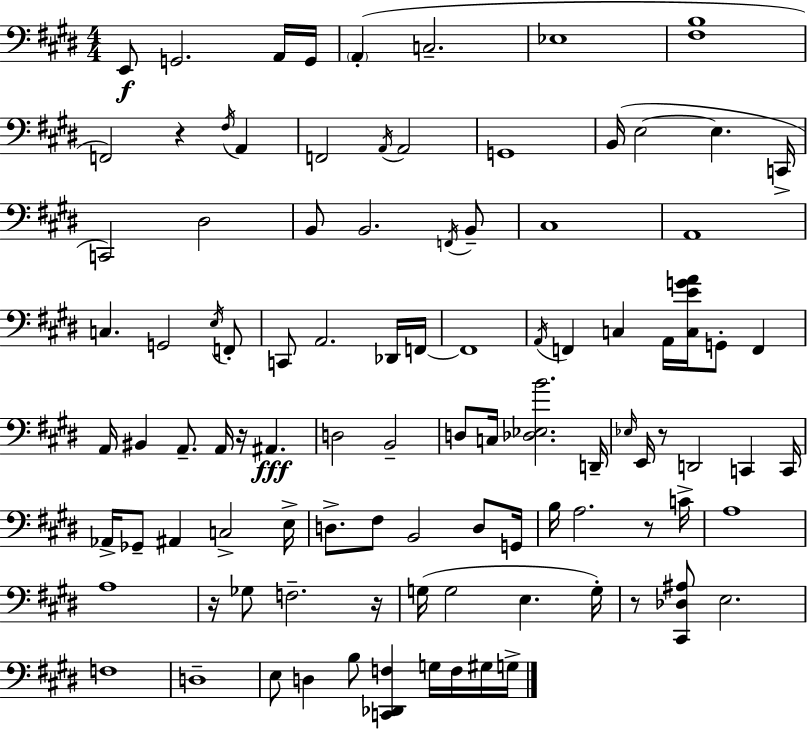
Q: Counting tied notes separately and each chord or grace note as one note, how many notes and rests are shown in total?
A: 99